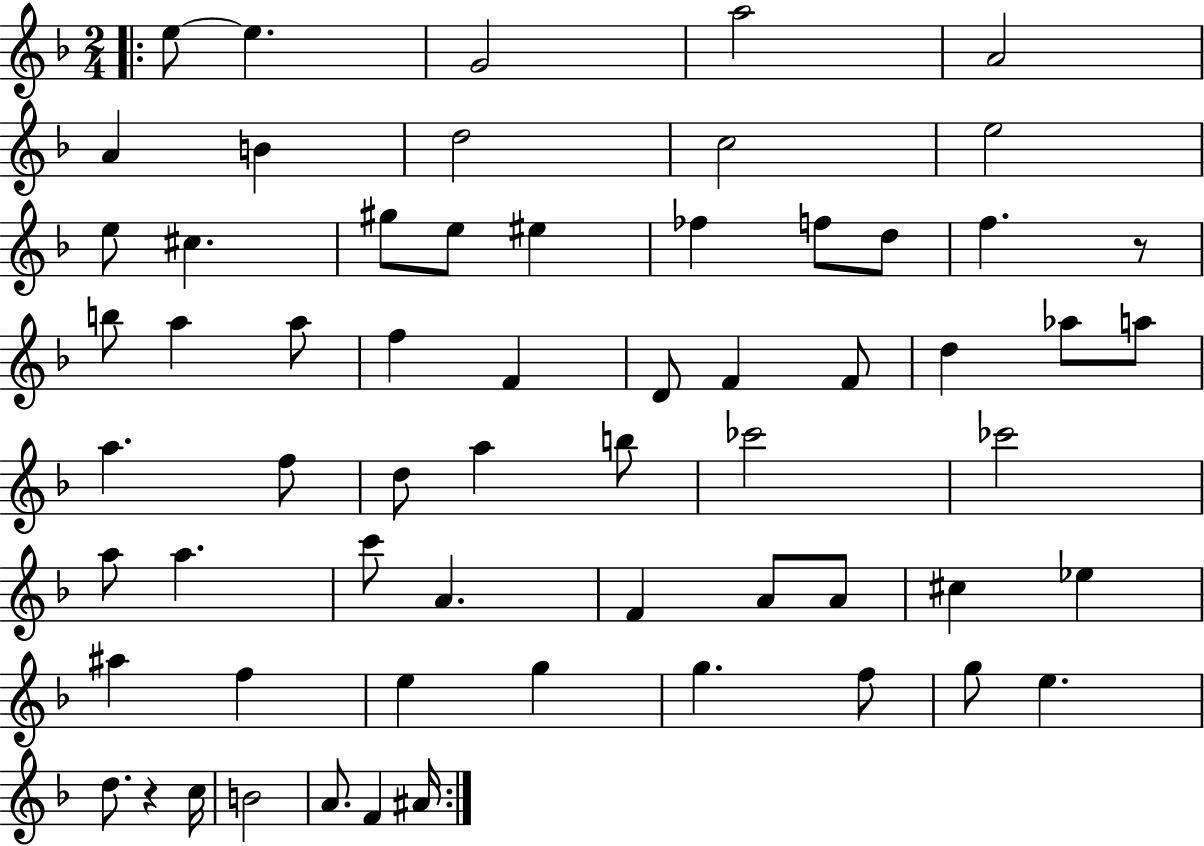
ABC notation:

X:1
T:
M:2/4
L:1/8
K:F
|: e- e3 | G4 | a4 | A4 |
A2 =B2 | d4 | c4 | e4 |
e ^c3 | ^g e ^e2 | _f2 =f d | f3 z |
=b a2 a | f2 F2 | D F2 F | d2 _a =a |
a3 f | d a2 =b | _c'4 | _c'4 |
a a3 | c' A3 | F2 A A | ^c2 _e2 |
^a2 f2 | e2 g2 | g3 f | g e3 |
d3/2 z2 c/2 | =B4 | A3/2 F2 ^A/2 :|